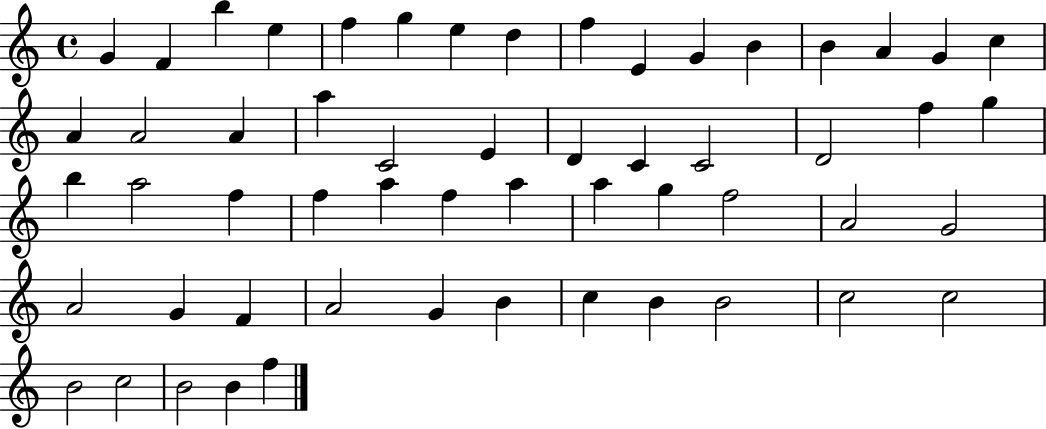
{
  \clef treble
  \time 4/4
  \defaultTimeSignature
  \key c \major
  g'4 f'4 b''4 e''4 | f''4 g''4 e''4 d''4 | f''4 e'4 g'4 b'4 | b'4 a'4 g'4 c''4 | \break a'4 a'2 a'4 | a''4 c'2 e'4 | d'4 c'4 c'2 | d'2 f''4 g''4 | \break b''4 a''2 f''4 | f''4 a''4 f''4 a''4 | a''4 g''4 f''2 | a'2 g'2 | \break a'2 g'4 f'4 | a'2 g'4 b'4 | c''4 b'4 b'2 | c''2 c''2 | \break b'2 c''2 | b'2 b'4 f''4 | \bar "|."
}